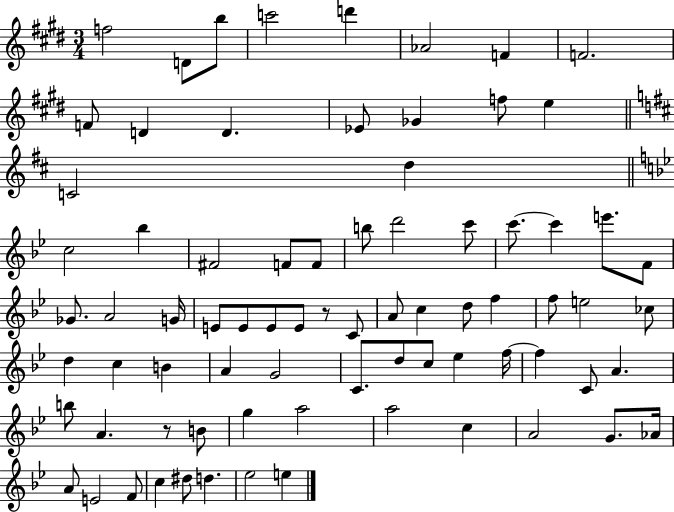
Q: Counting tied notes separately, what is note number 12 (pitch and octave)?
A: Eb4